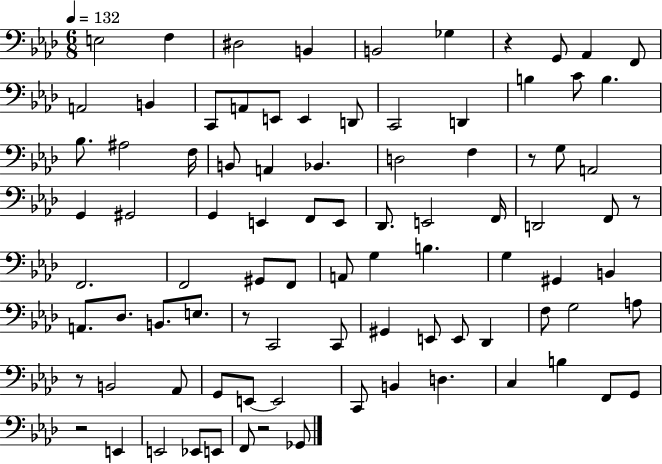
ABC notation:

X:1
T:
M:6/8
L:1/8
Q:1/4=132
K:Ab clef=bass
=E,4 F,2 | ^D,4 =B,,2 | =B,,4 _G,2 | z2 G,, A,,2 F,, |
=A,,4 =B,,2 | C,, =A,, =E,, =E,,2 =D,, | C,,4 =D,,2 | =B,2 C =B,3 |
B,3/2 ^A,4 F,/2 | =B,, =A,,2 _B,,3 | =D,4 F,2 | z G, =A,,4 |
G,,2 ^G,,4 | G,,2 =E,,2 F,, =E,, | D,,3/2 =E,,4 F,,/2 | =D,,4 F,, z |
F,,6 | F,,4 ^G,, F,, | =A,, G,2 =B,3 | G,2 ^G,,2 =B,,2 |
=A,,3/2 D,3/2 =B,,3/2 =E,3/2 | z C,,4 C,, | ^G,,2 =E,, =E,, D,,2 | F, G,4 =A, |
z =B,,4 A,, | G,, =E,,- =E,,4 | C,, =B,,2 =D,3 | C,2 =B,2 F,, G,, |
z4 =E,,2 | =E,,4 _E,, =E,, | F,, z4 _G,, |]